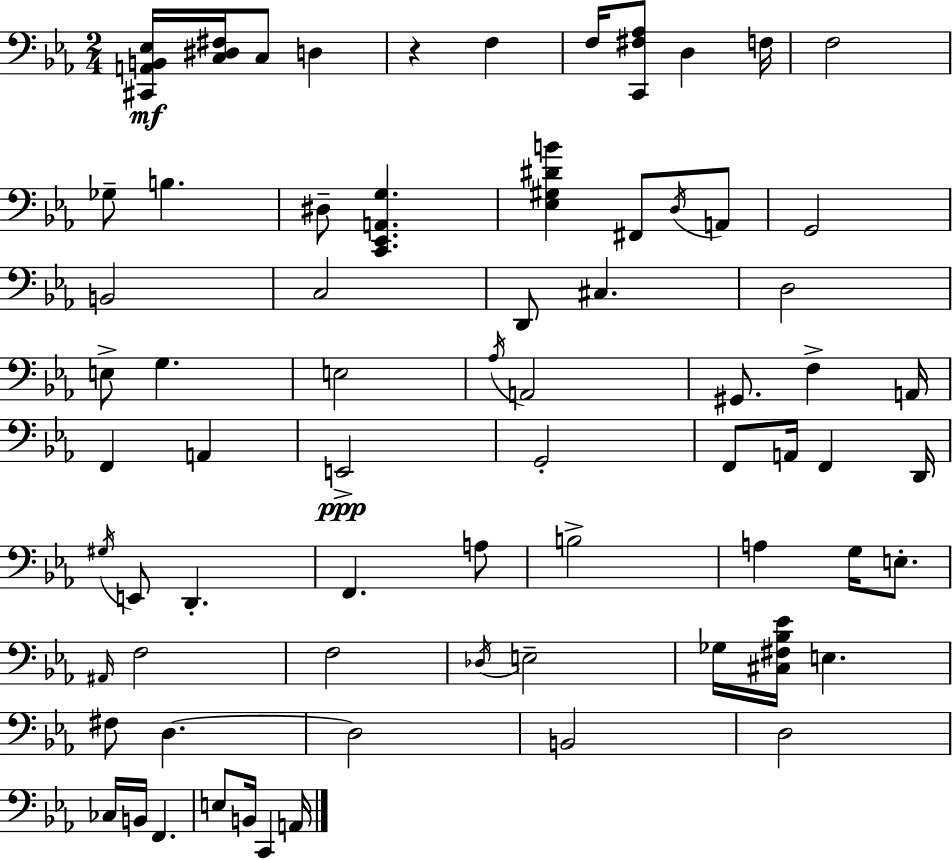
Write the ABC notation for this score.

X:1
T:
M:2/4
L:1/8
K:Eb clef=bass
!mf![^C,,=A,,=B,,E,]/2 [=C,^D,^F,]/2 =C, =D,2 | z2 F,2 | F,/2 [C,,^F,A,] D,2 =F,/2 | F,4 |
!tenuto!_G, =B,3 | !tenuto!^D, [C,,E,,=A,,G,]3 | [E,^G,^D=B]2 ^F,, {/=D,/2} =A,, | G,,4 |
=B,,4 | C,4 | D,, ^C,3 | D,4 |
!accent!=E, G,3 | =E,4 | {/A,/2} =A,,4 | ^G,,3/2 !accent!F,2 =A,,/2 |
F,,2 =A,,2 | !ppp!!accent!=E,,4 | .G,,4 | F,, =A,,/2 F,,2 D,,/2 |
{/^G,/2} =E,, .D,,3 | F,,3 =A, | !accent!=B,4 | =A,2 G,/2 .=E,3/2 |
{^A,,/2} F,4 | F,4 | {/_D,/2} !tenuto!=E,4 | _G,/2 [^C,^F,B,E]/2 =E,3 |
^F, D,3- | D,4 | =B,,4 | D,4 |
_C,/2 =B,,/2 F,,3 | =E, =B,,/2 C,,2 =A,,/2 |]